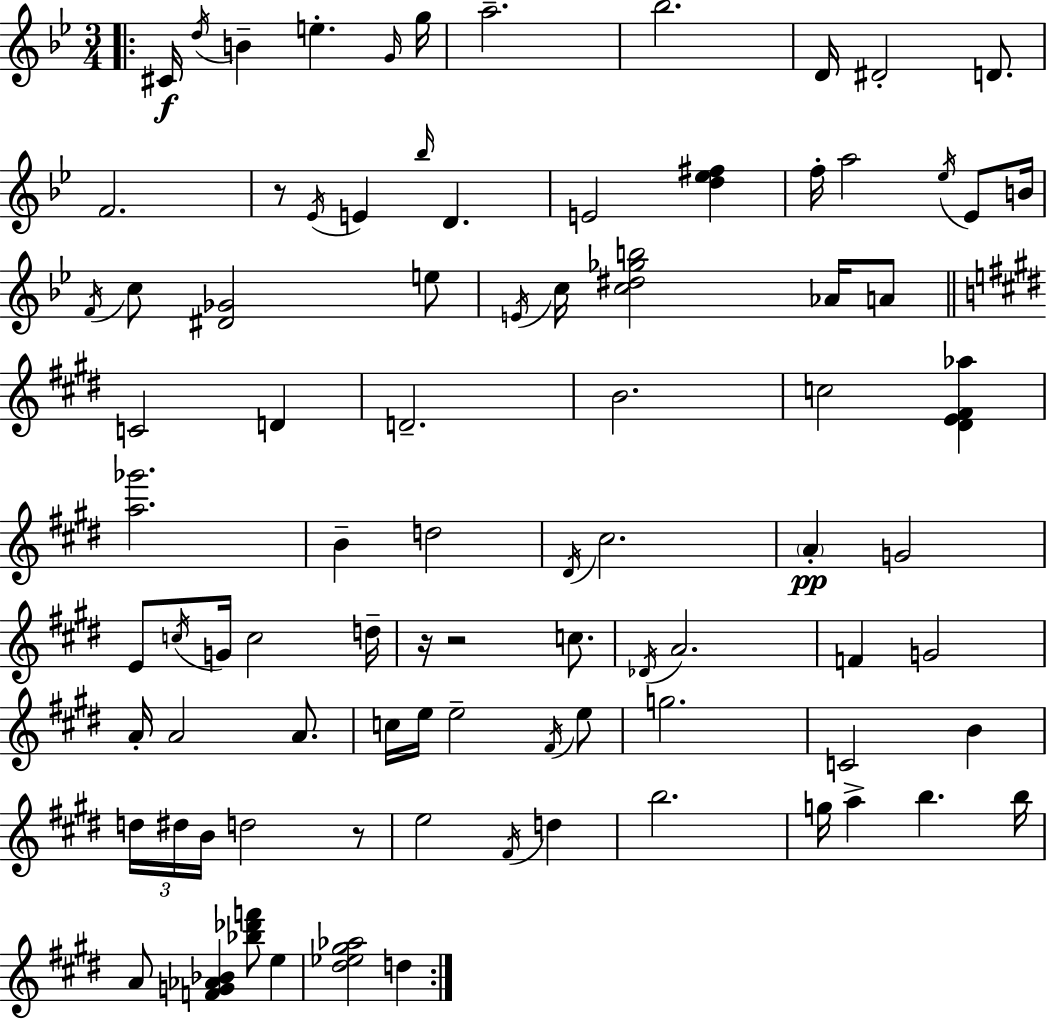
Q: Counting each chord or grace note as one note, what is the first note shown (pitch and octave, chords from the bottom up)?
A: C#4